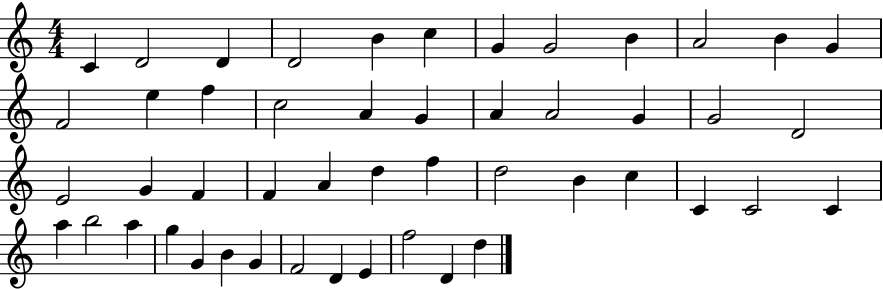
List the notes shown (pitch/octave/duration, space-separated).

C4/q D4/h D4/q D4/h B4/q C5/q G4/q G4/h B4/q A4/h B4/q G4/q F4/h E5/q F5/q C5/h A4/q G4/q A4/q A4/h G4/q G4/h D4/h E4/h G4/q F4/q F4/q A4/q D5/q F5/q D5/h B4/q C5/q C4/q C4/h C4/q A5/q B5/h A5/q G5/q G4/q B4/q G4/q F4/h D4/q E4/q F5/h D4/q D5/q